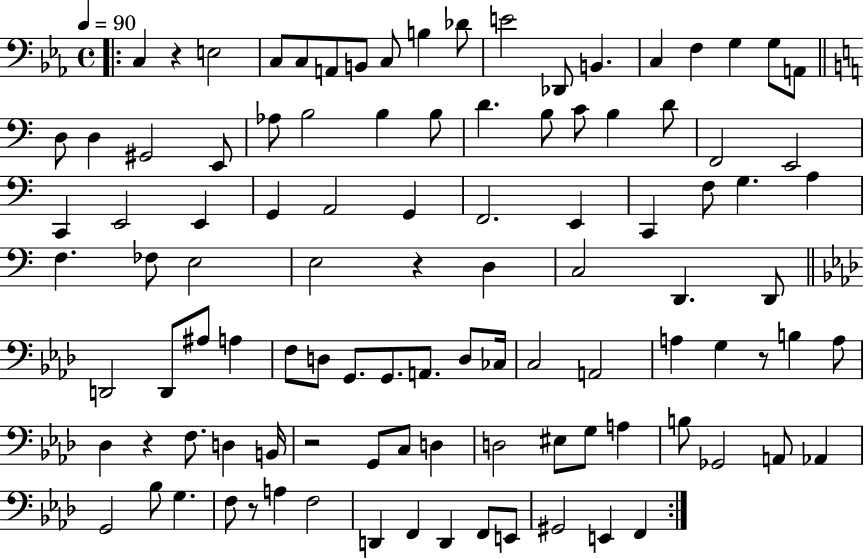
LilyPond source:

{
  \clef bass
  \time 4/4
  \defaultTimeSignature
  \key ees \major
  \tempo 4 = 90
  \repeat volta 2 { \bar ".|:" c4 r4 e2 | c8 c8 a,8 b,8 c8 b4 des'8 | e'2 des,8 b,4. | c4 f4 g4 g8 a,8 | \break \bar "||" \break \key a \minor d8 d4 gis,2 e,8 | aes8 b2 b4 b8 | d'4. b8 c'8 b4 d'8 | f,2 e,2 | \break c,4 e,2 e,4 | g,4 a,2 g,4 | f,2. e,4 | c,4 f8 g4. a4 | \break f4. fes8 e2 | e2 r4 d4 | c2 d,4. d,8 | \bar "||" \break \key f \minor d,2 d,8 ais8 a4 | f8 d8 g,8. g,8. a,8. d8 ces16 | c2 a,2 | a4 g4 r8 b4 a8 | \break des4 r4 f8. d4 b,16 | r2 g,8 c8 d4 | d2 eis8 g8 a4 | b8 ges,2 a,8 aes,4 | \break g,2 bes8 g4. | f8 r8 a4 f2 | d,4 f,4 d,4 f,8 e,8 | gis,2 e,4 f,4 | \break }
}